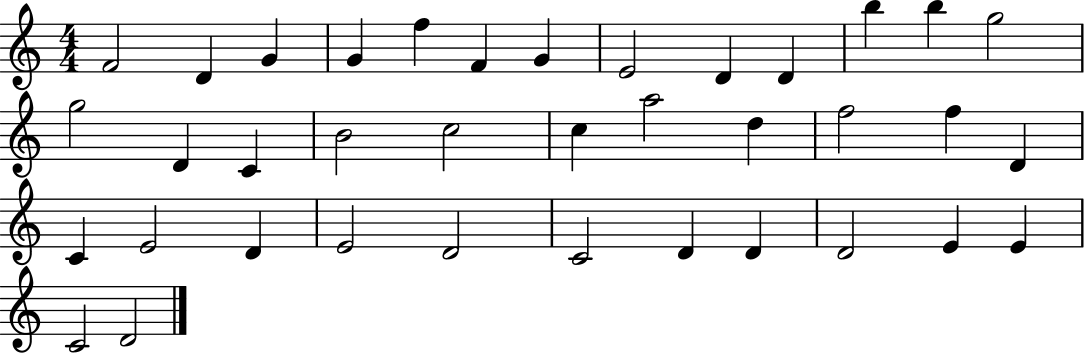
{
  \clef treble
  \numericTimeSignature
  \time 4/4
  \key c \major
  f'2 d'4 g'4 | g'4 f''4 f'4 g'4 | e'2 d'4 d'4 | b''4 b''4 g''2 | \break g''2 d'4 c'4 | b'2 c''2 | c''4 a''2 d''4 | f''2 f''4 d'4 | \break c'4 e'2 d'4 | e'2 d'2 | c'2 d'4 d'4 | d'2 e'4 e'4 | \break c'2 d'2 | \bar "|."
}